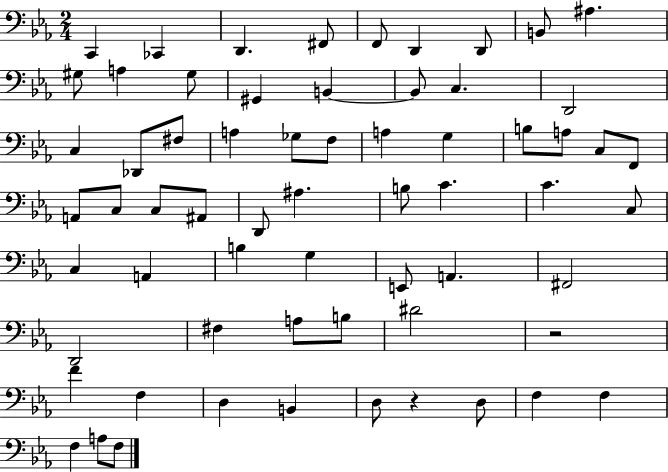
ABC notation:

X:1
T:
M:2/4
L:1/8
K:Eb clef=bass
C,,2 _C,,2 | D,,3 ^F,, | F,, D,,2 D,, | =B,, ^A,3 |
^G, =A,2 ^G, | ^G,,2 =B,,2- | =B,, C,3 | D,,4 |
C,2 _D,, ^F, | =A,2 _G, F, | =A,2 G,2 | =B, =A, C, F,, |
=A,, C, C, ^A,, | D,, ^A,3 | =B, C3 | C3 C, |
C,2 =A,,2 | =B,2 G,2 | =E,, =A,,3 | ^F,,4 |
D,,4 | ^F,2 =A, =B, | ^D4 | z4 |
F2 F,2 | D,2 =B,,2 | D, z2 D, | F,2 F,2 |
F,2 =A, F, |]